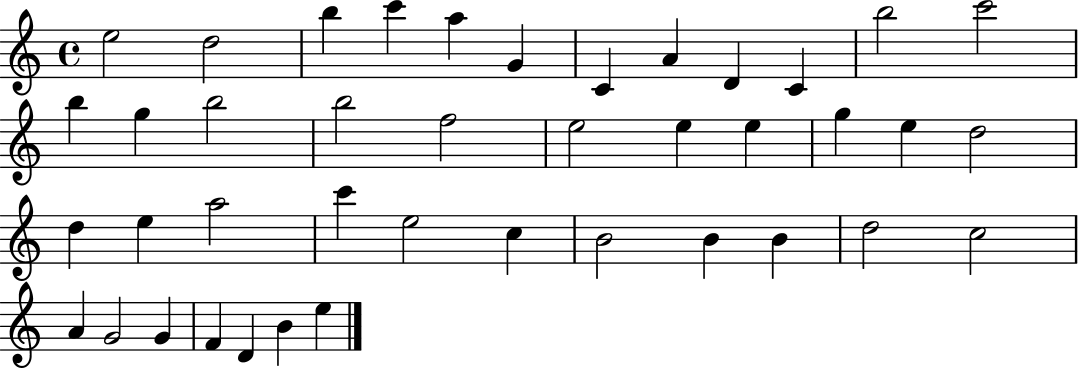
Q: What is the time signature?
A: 4/4